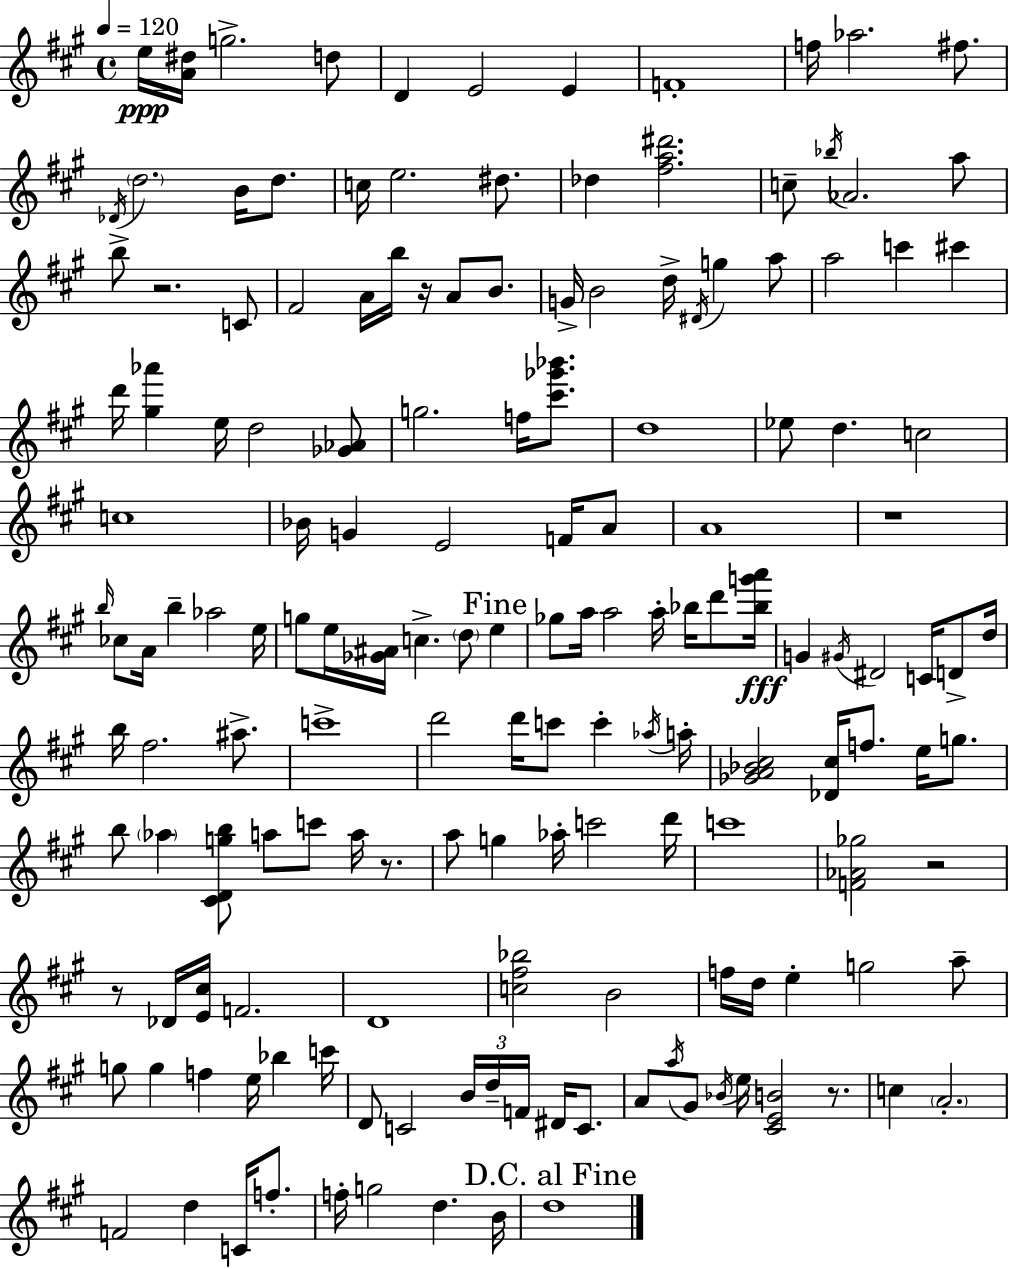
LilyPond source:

{
  \clef treble
  \time 4/4
  \defaultTimeSignature
  \key a \major
  \tempo 4 = 120
  e''16\ppp <a' dis''>16 g''2.-> d''8 | d'4 e'2 e'4 | f'1-. | f''16 aes''2. fis''8. | \break \acciaccatura { des'16 } \parenthesize d''2. b'16 d''8. | c''16 e''2. dis''8. | des''4 <fis'' a'' dis'''>2. | c''8-- \acciaccatura { bes''16 } aes'2. a''8 | \break b''8-> r2. c'8 | fis'2 a'16 b''16 r16 a'8 b'8. | g'16-> b'2 d''16-> \acciaccatura { dis'16 } g''4 a''8 | a''2 c'''4 cis'''4 | \break d'''16 <gis'' aes'''>4 e''16 d''2 <ges' aes'>8 | g''2. f''16 <cis''' ges''' bes'''>8. | d''1 | ees''8 d''4. c''2 | \break c''1 | bes'16 g'4 e'2 f'16 a'8 | a'1 | r1 | \break \grace { b''16 } ces''8 a'16 b''4-- aes''2 e''16 | g''8 e''16 <ges' ais'>16 c''4.-> \parenthesize d''8 e''4 | \once \override Score.RehearsalMark.break-visibility = #begin-of-line-invisible \once \override Score.RehearsalMark.self-alignment-X = #RIGHT \mark "Fine" ges''8 a''16 a''2 a''16-. bes''16 d'''8 <bes'' g''' a'''>16\fff | g'4 \acciaccatura { gis'16 } dis'2 c'16 d'8-> d''16 | \break b''16 fis''2. ais''8.-> | c'''1-> | d'''2 d'''16 c'''8 c'''4-. \acciaccatura { aes''16 } a''16-. | <ges' a' bes' cis''>2 <des' cis''>16 f''8. e''16 g''8. | \break b''8 \parenthesize aes''4 <cis' d' g'' b''>8 a''8 c'''8 a''16 r8. | a''8 g''4 aes''16-. c'''2 d'''16 | c'''1 | <f' aes' ges''>2 r2 | \break r8 des'16 <e' cis''>16 f'2. | d'1 | <c'' fis'' bes''>2 b'2 | f''16 d''16 e''4-. g''2 a''8-- | \break g''8 g''4 f''4 e''16 bes''4 c'''16 | d'8 c'2 \tuplet 3/2 { b'16 d''16-- f'16 } dis'16 c'8. | a'8 \acciaccatura { a''16 } gis'8 \acciaccatura { bes'16 } e''16 <cis' e' b'>2 r8. | c''4 \parenthesize a'2.-. | \break f'2 d''4 c'16 f''8.-. | f''16-. g''2 d''4. b'16 | d''1 | \once \override Score.RehearsalMark.break-visibility = #begin-of-line-invisible \once \override Score.RehearsalMark.self-alignment-X = #RIGHT \mark "D.C. al Fine" \bar "|."
}